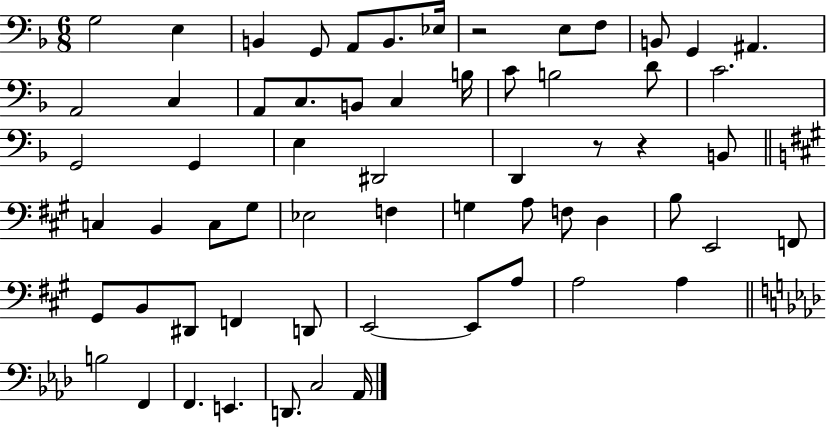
G3/h E3/q B2/q G2/e A2/e B2/e. Eb3/s R/h E3/e F3/e B2/e G2/q A#2/q. A2/h C3/q A2/e C3/e. B2/e C3/q B3/s C4/e B3/h D4/e C4/h. G2/h G2/q E3/q D#2/h D2/q R/e R/q B2/e C3/q B2/q C3/e G#3/e Eb3/h F3/q G3/q A3/e F3/e D3/q B3/e E2/h F2/e G#2/e B2/e D#2/e F2/q D2/e E2/h E2/e A3/e A3/h A3/q B3/h F2/q F2/q. E2/q. D2/e. C3/h Ab2/s